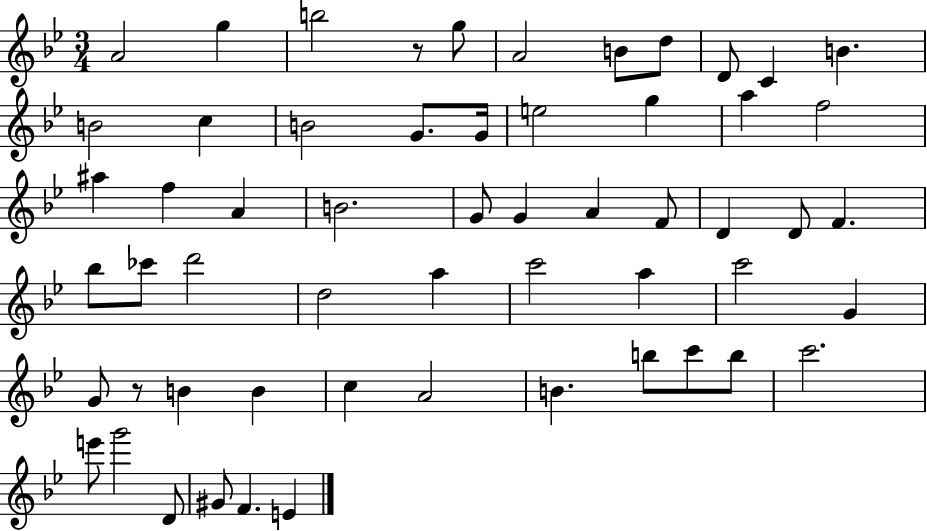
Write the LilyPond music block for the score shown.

{
  \clef treble
  \numericTimeSignature
  \time 3/4
  \key bes \major
  a'2 g''4 | b''2 r8 g''8 | a'2 b'8 d''8 | d'8 c'4 b'4. | \break b'2 c''4 | b'2 g'8. g'16 | e''2 g''4 | a''4 f''2 | \break ais''4 f''4 a'4 | b'2. | g'8 g'4 a'4 f'8 | d'4 d'8 f'4. | \break bes''8 ces'''8 d'''2 | d''2 a''4 | c'''2 a''4 | c'''2 g'4 | \break g'8 r8 b'4 b'4 | c''4 a'2 | b'4. b''8 c'''8 b''8 | c'''2. | \break e'''8 g'''2 d'8 | gis'8 f'4. e'4 | \bar "|."
}